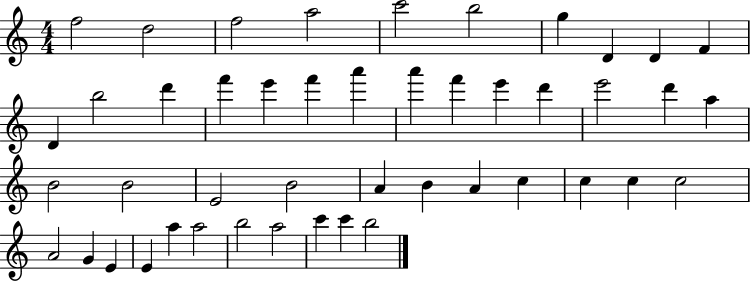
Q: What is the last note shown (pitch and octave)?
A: B5